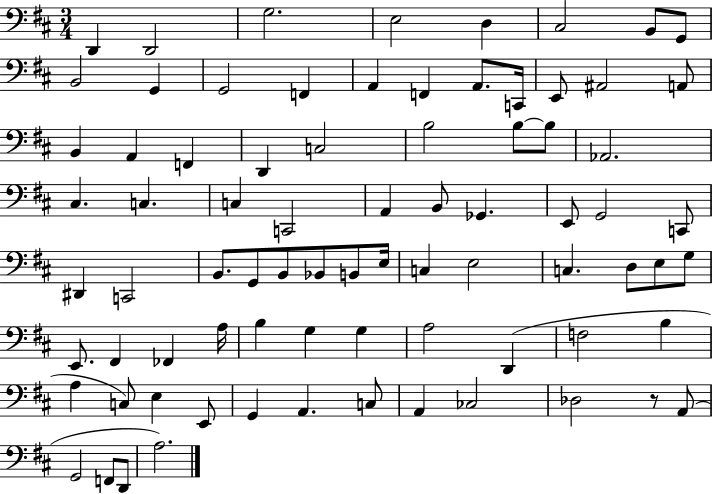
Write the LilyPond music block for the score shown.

{
  \clef bass
  \numericTimeSignature
  \time 3/4
  \key d \major
  d,4 d,2 | g2. | e2 d4 | cis2 b,8 g,8 | \break b,2 g,4 | g,2 f,4 | a,4 f,4 a,8. c,16 | e,8 ais,2 a,8 | \break b,4 a,4 f,4 | d,4 c2 | b2 b8~ b8 | aes,2. | \break cis4. c4. | c4 c,2 | a,4 b,8 ges,4. | e,8 g,2 c,8 | \break dis,4 c,2 | b,8. g,8 b,8 bes,8 b,8 e16 | c4 e2 | c4. d8 e8 g8 | \break e,8. fis,4 fes,4 a16 | b4 g4 g4 | a2 d,4( | f2 b4 | \break a4 c8) e4 e,8 | g,4 a,4. c8 | a,4 ces2 | des2 r8 a,8( | \break g,2 f,8 d,8 | a2.) | \bar "|."
}